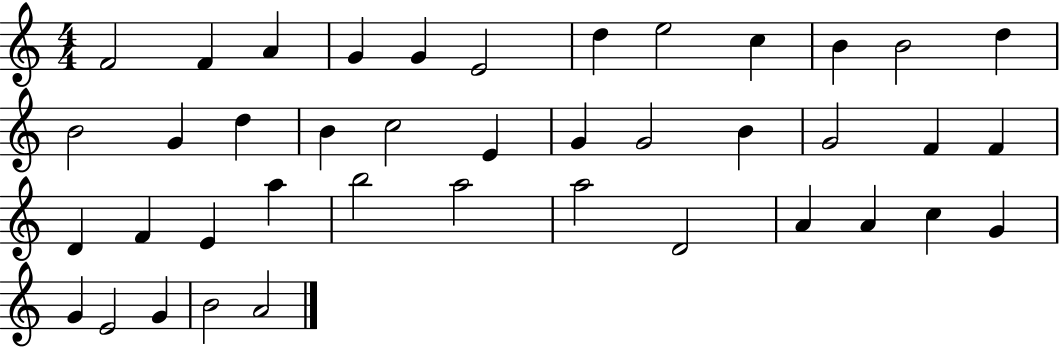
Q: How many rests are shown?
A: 0